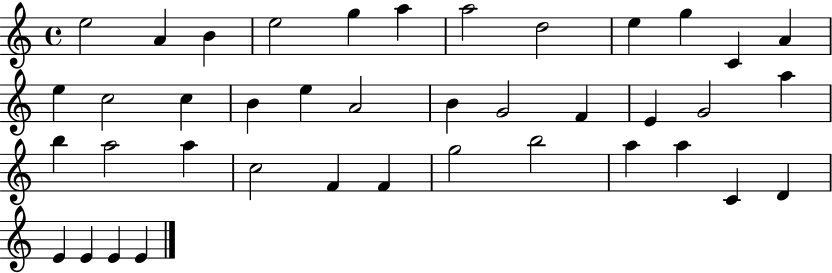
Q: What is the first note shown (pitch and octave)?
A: E5